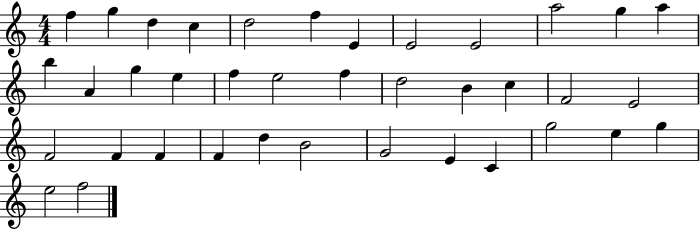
F5/q G5/q D5/q C5/q D5/h F5/q E4/q E4/h E4/h A5/h G5/q A5/q B5/q A4/q G5/q E5/q F5/q E5/h F5/q D5/h B4/q C5/q F4/h E4/h F4/h F4/q F4/q F4/q D5/q B4/h G4/h E4/q C4/q G5/h E5/q G5/q E5/h F5/h